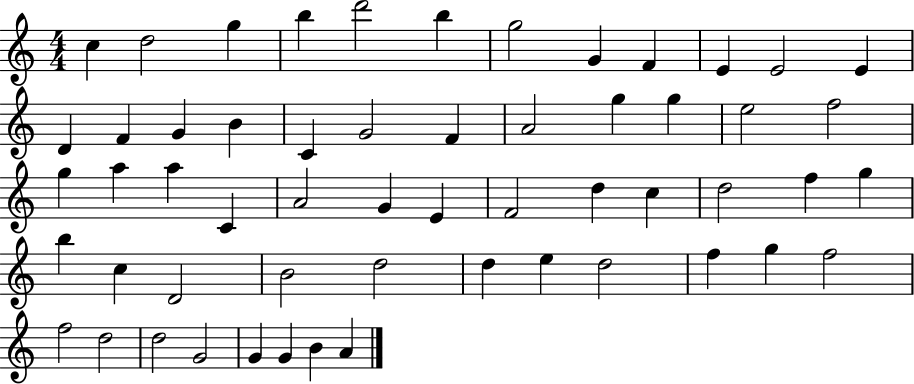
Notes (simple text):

C5/q D5/h G5/q B5/q D6/h B5/q G5/h G4/q F4/q E4/q E4/h E4/q D4/q F4/q G4/q B4/q C4/q G4/h F4/q A4/h G5/q G5/q E5/h F5/h G5/q A5/q A5/q C4/q A4/h G4/q E4/q F4/h D5/q C5/q D5/h F5/q G5/q B5/q C5/q D4/h B4/h D5/h D5/q E5/q D5/h F5/q G5/q F5/h F5/h D5/h D5/h G4/h G4/q G4/q B4/q A4/q